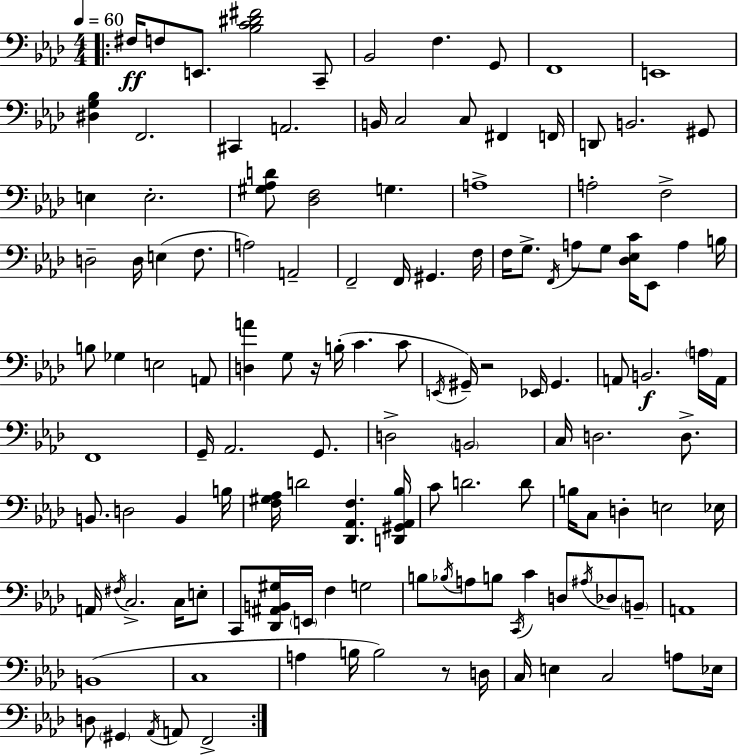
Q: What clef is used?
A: bass